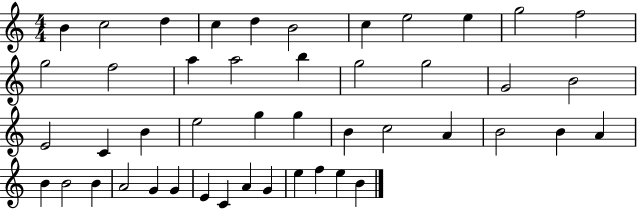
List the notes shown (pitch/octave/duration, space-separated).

B4/q C5/h D5/q C5/q D5/q B4/h C5/q E5/h E5/q G5/h F5/h G5/h F5/h A5/q A5/h B5/q G5/h G5/h G4/h B4/h E4/h C4/q B4/q E5/h G5/q G5/q B4/q C5/h A4/q B4/h B4/q A4/q B4/q B4/h B4/q A4/h G4/q G4/q E4/q C4/q A4/q G4/q E5/q F5/q E5/q B4/q